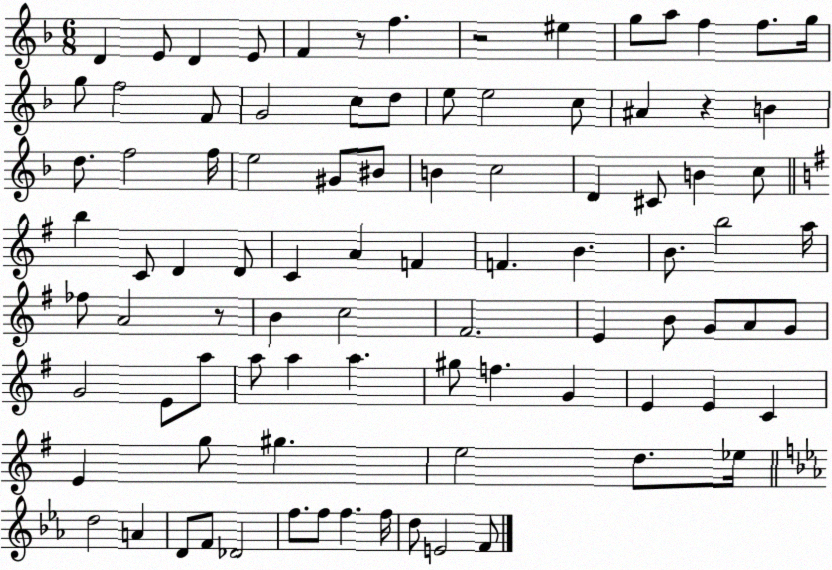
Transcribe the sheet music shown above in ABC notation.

X:1
T:
M:6/8
L:1/8
K:F
D2 E D2 E | F2 z f3 | z4 ^e2 | g a f2 f3/2 g/2 |
g f4 F | G4 c d | e e4 c | ^A2 z2 =B2 |
d3/2 f4 f/2 | e4 ^G ^B | =B2 c4 | D2 ^C =B2 =c ||
K:G
b2 C D2 D | C2 A2 =F2 | =F3 B3 | B3/2 b4 a/2 |
_f A4 z | B2 c4 | F6 | E2 B G A G |
G4 E a | a a2 a3 | ^g =f3 =G2 | E2 E2 C2 |
E2 g ^g3 | e4 d3/2 _e/2 ||
K:Cm
d4 =A2 | D F _D4 | f3/2 f f3 f/2 | d =E4 F |]